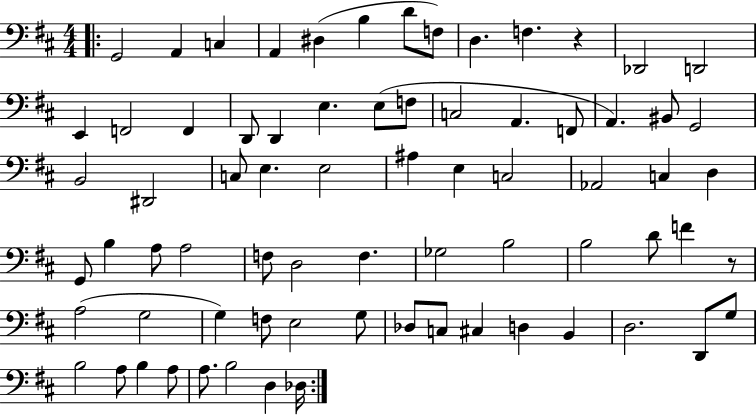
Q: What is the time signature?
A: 4/4